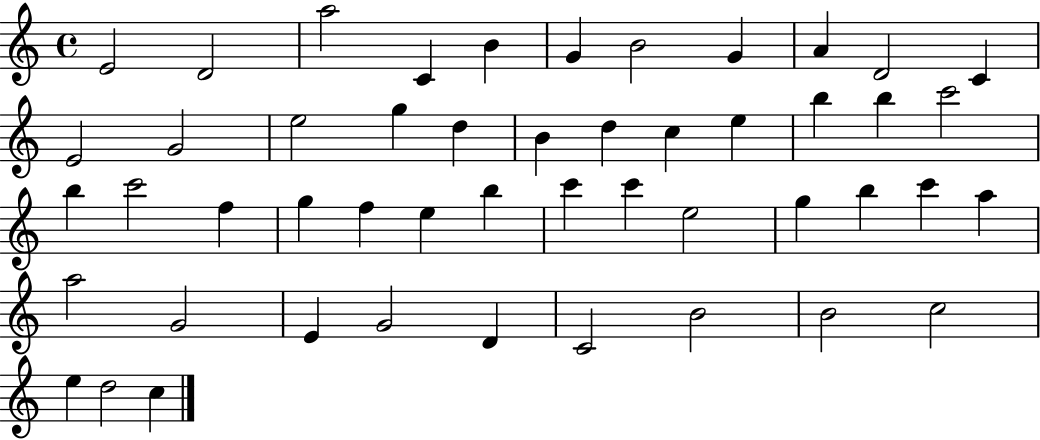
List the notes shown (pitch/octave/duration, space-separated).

E4/h D4/h A5/h C4/q B4/q G4/q B4/h G4/q A4/q D4/h C4/q E4/h G4/h E5/h G5/q D5/q B4/q D5/q C5/q E5/q B5/q B5/q C6/h B5/q C6/h F5/q G5/q F5/q E5/q B5/q C6/q C6/q E5/h G5/q B5/q C6/q A5/q A5/h G4/h E4/q G4/h D4/q C4/h B4/h B4/h C5/h E5/q D5/h C5/q